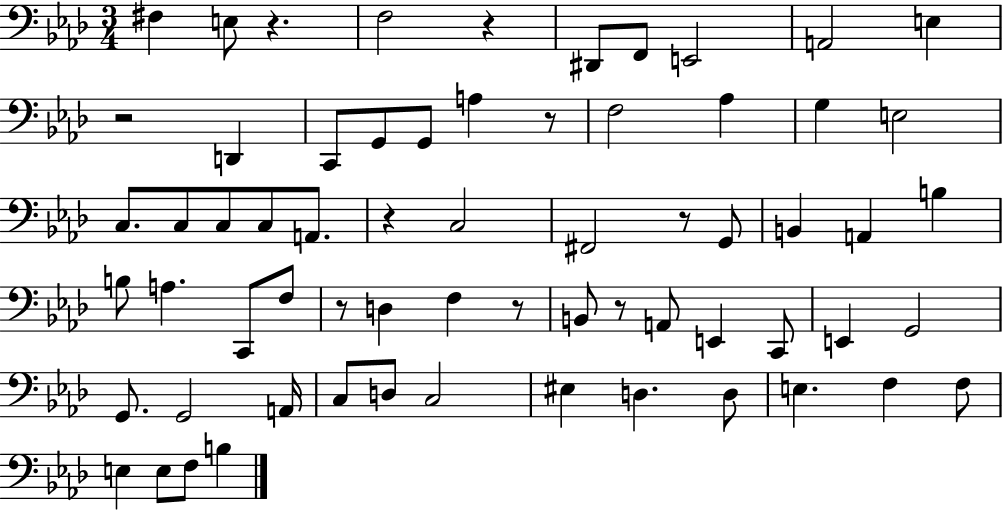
{
  \clef bass
  \numericTimeSignature
  \time 3/4
  \key aes \major
  fis4 e8 r4. | f2 r4 | dis,8 f,8 e,2 | a,2 e4 | \break r2 d,4 | c,8 g,8 g,8 a4 r8 | f2 aes4 | g4 e2 | \break c8. c8 c8 c8 a,8. | r4 c2 | fis,2 r8 g,8 | b,4 a,4 b4 | \break b8 a4. c,8 f8 | r8 d4 f4 r8 | b,8 r8 a,8 e,4 c,8 | e,4 g,2 | \break g,8. g,2 a,16 | c8 d8 c2 | eis4 d4. d8 | e4. f4 f8 | \break e4 e8 f8 b4 | \bar "|."
}